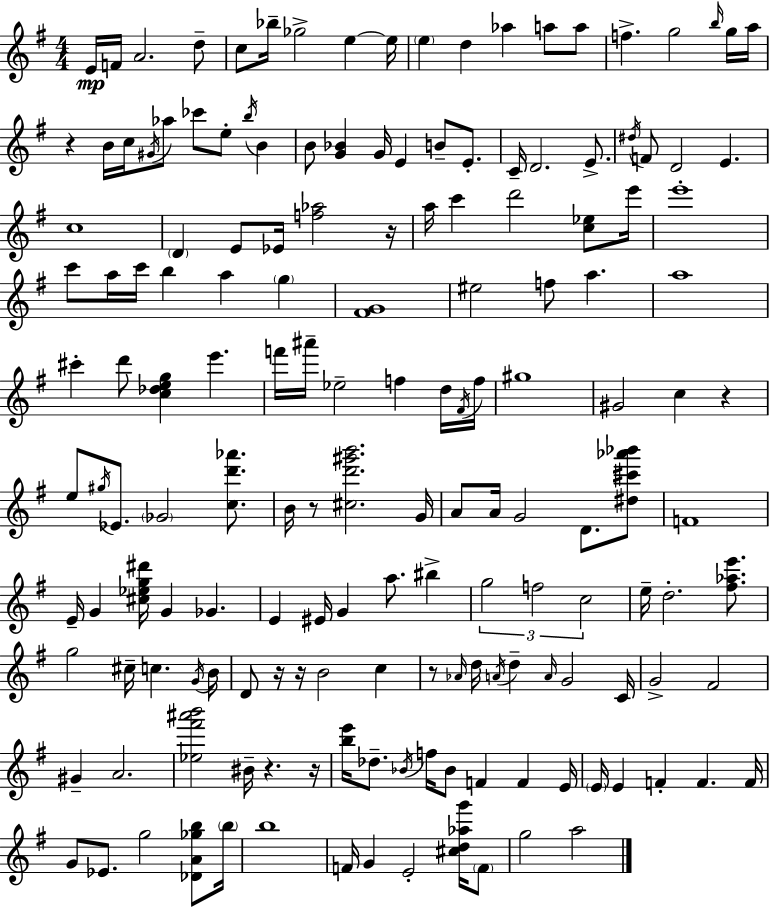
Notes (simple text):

E4/s F4/s A4/h. D5/e C5/e Bb5/s Gb5/h E5/q E5/s E5/q D5/q Ab5/q A5/e A5/e F5/q. G5/h {B5/s} G5/s A5/s R/q B4/s C5/s {G#4/s} Ab5/e Cb6/e E5/e {B5/s} B4/q B4/e [G4,Bb4]/q G4/s E4/q B4/e E4/e. C4/s D4/h. E4/e. {D#5/s} F4/e D4/h E4/q. C5/w D4/q E4/e Eb4/s [F5,Ab5]/h R/s A5/s C6/q D6/h [C5,Eb5]/e E6/s E6/w C6/e A5/s C6/s B5/q A5/q G5/q [F#4,G4]/w E#5/h F5/e A5/q. A5/w C#6/q D6/e [C5,Db5,E5,G5]/q E6/q. F6/s A#6/s Eb5/h F5/q D5/s {F#4/s} F5/s G#5/w G#4/h C5/q R/q E5/e {G#5/s} Eb4/e. Gb4/h [C5,D6,Ab6]/e. B4/s R/e [C#5,D6,G#6,B6]/h. G4/s A4/e A4/s G4/h D4/e. [D#5,C#6,Ab6,Bb6]/e F4/w E4/s G4/q [C#5,Eb5,G5,D#6]/s G4/q Gb4/q. E4/q E#4/s G4/q A5/e. B#5/q 3(G5/h F5/h C5/h) E5/s D5/h. [F#5,Ab5,E6]/e. G5/h C#5/s C5/q. {G4/s} B4/s D4/e R/s R/s B4/h C5/q R/e {Ab4/s} D5/s {A4/s} D5/q {A4/s} G4/h C4/s G4/h F#4/h G#4/q A4/h. [Eb5,F#6,A#6,B6]/h B#4/s R/q. R/s [B5,E6]/s Db5/e. {Bb4/s} F5/s Bb4/e F4/q F4/q E4/s E4/s E4/q F4/q F4/q. F4/s G4/e Eb4/e. G5/h [Db4,A4,Gb5,B5]/e B5/s B5/w F4/s G4/q E4/h [C#5,D5,Ab5,G6]/s F4/e G5/h A5/h